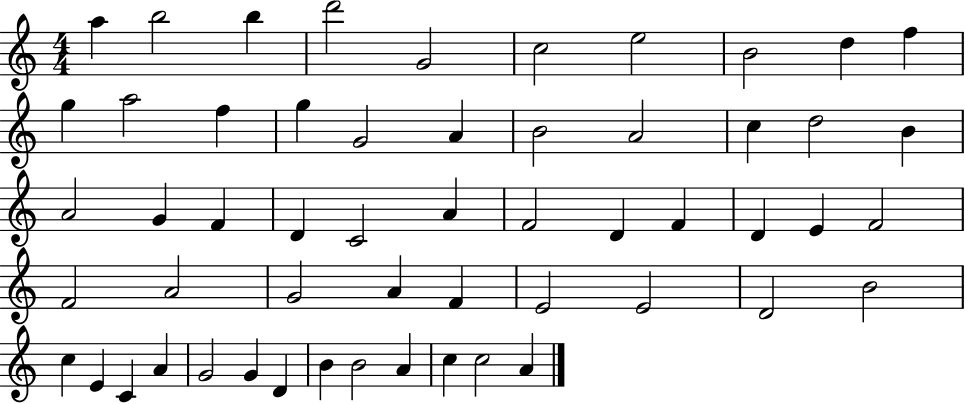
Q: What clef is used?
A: treble